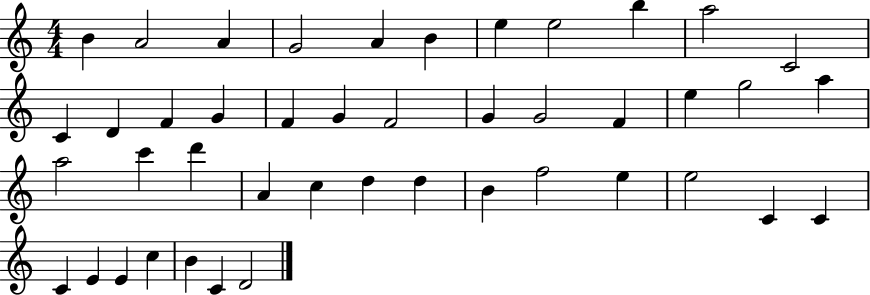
X:1
T:
M:4/4
L:1/8
K:C
B2 A4 A2 | G4 A2 B2 | e2 e4 b2 | a4 C4 |
C2 D2 F2 G2 | F2 G2 F4 | G2 G4 F2 | e2 g4 a2 |
a4 c'2 d'2 | A2 c2 d2 d2 | B2 f4 e2 | e4 C2 C2 |
C2 E2 E2 c2 | B2 C2 D4 |]